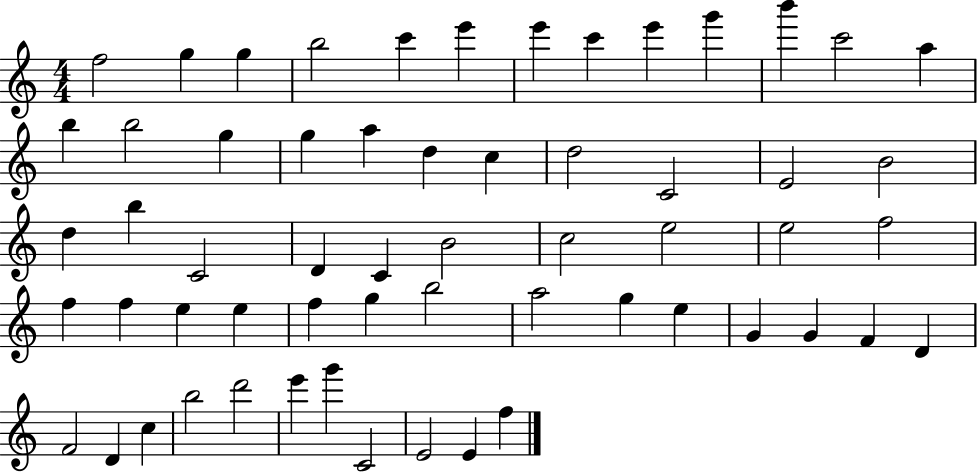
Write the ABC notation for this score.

X:1
T:
M:4/4
L:1/8
K:C
f4 g2 g2 | b4 c'2 e'2 | e'2 c'2 e'2 g'2 | b'2 c'4 a2 |
b2 b4 g2 | g2 a2 d2 c2 | d4 C4 | E4 B4 |
d2 b2 C4 | D2 C2 B4 | c4 e4 | e4 f4 |
f2 f2 e2 e2 | f2 g2 b4 | a4 g2 e2 | G2 G2 F2 D2 |
F4 D2 c2 | b4 d'4 | e'2 g'2 C4 | E4 E2 f2 |]